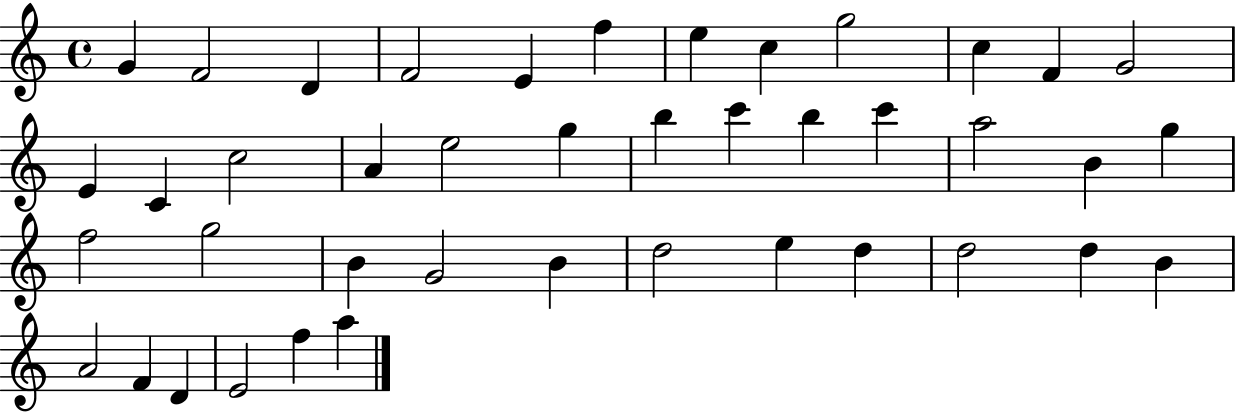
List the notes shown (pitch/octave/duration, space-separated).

G4/q F4/h D4/q F4/h E4/q F5/q E5/q C5/q G5/h C5/q F4/q G4/h E4/q C4/q C5/h A4/q E5/h G5/q B5/q C6/q B5/q C6/q A5/h B4/q G5/q F5/h G5/h B4/q G4/h B4/q D5/h E5/q D5/q D5/h D5/q B4/q A4/h F4/q D4/q E4/h F5/q A5/q